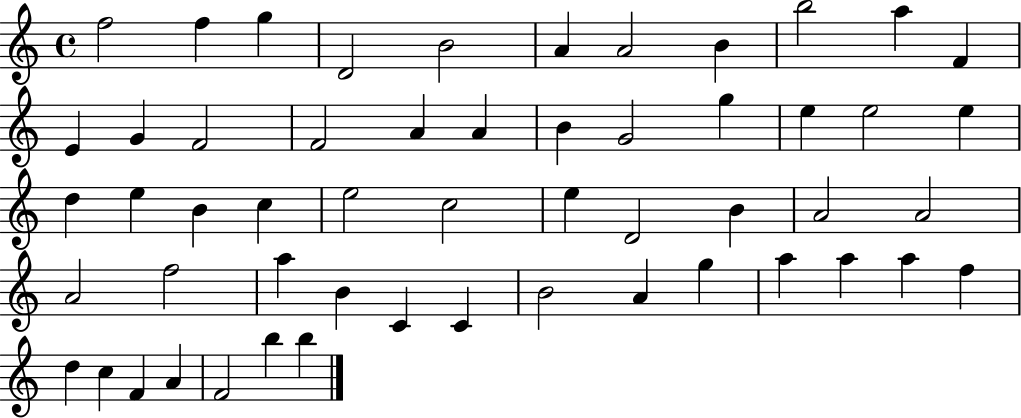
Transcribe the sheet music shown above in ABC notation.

X:1
T:
M:C
L:1/8
K:C
f4 f2 g2 | D4 B4 | A2 A4 B2 | b4 a2 F2 |
E2 G2 F4 | F4 A2 A2 | B2 G4 g2 | e2 e4 e2 |
d2 e2 B2 c2 | e4 c4 | e2 D4 B2 | A4 A4 |
A4 f4 | a2 B2 C2 C2 | B4 A2 g2 | a2 a2 a2 f2 |
d2 c2 F2 A2 | F4 b2 b2 |]